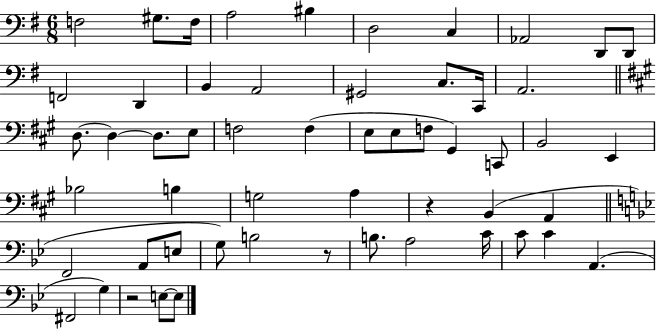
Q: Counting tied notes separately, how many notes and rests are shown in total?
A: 55